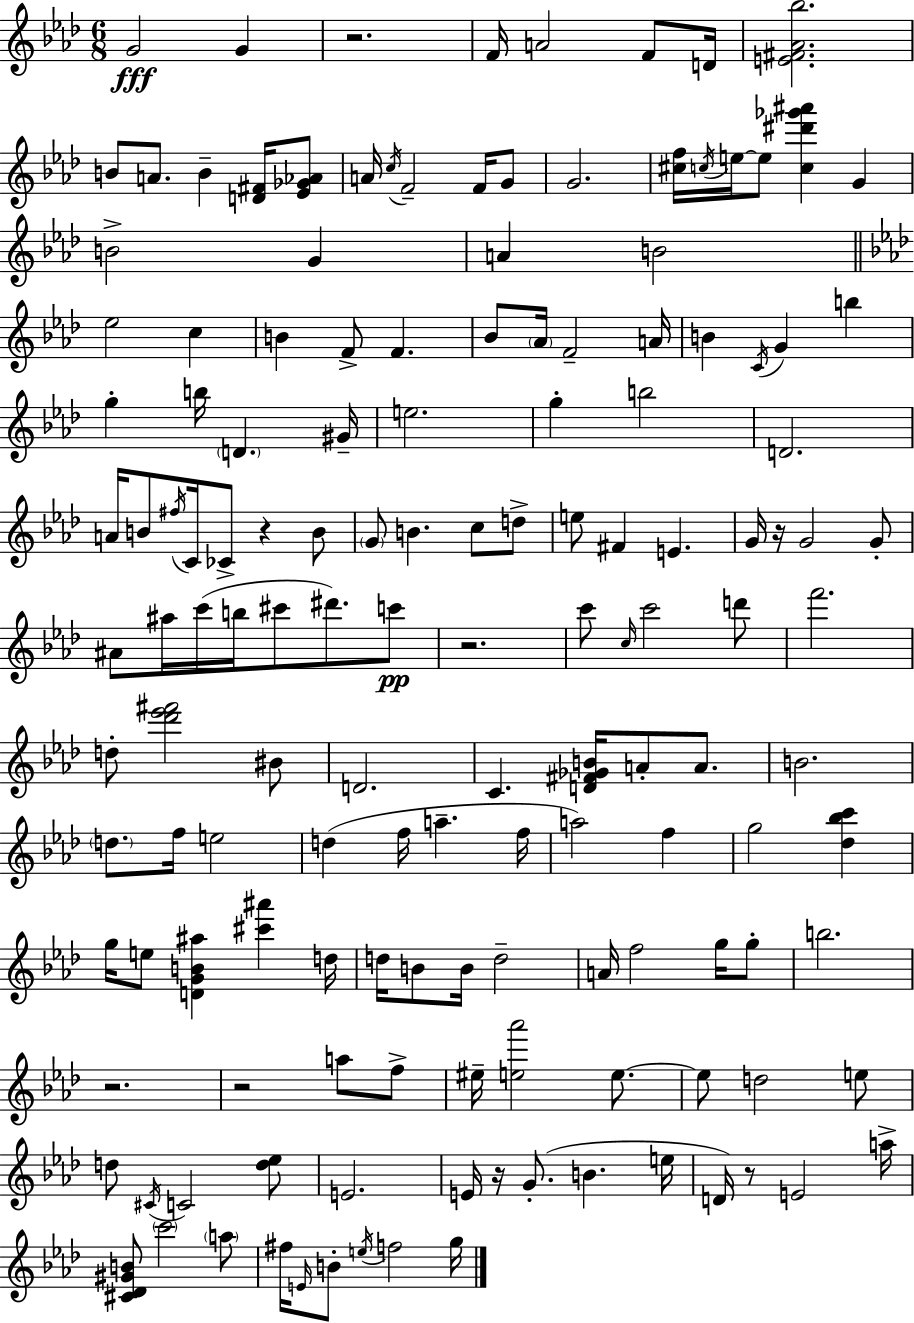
G4/h G4/q R/h. F4/s A4/h F4/e D4/s [E4,F#4,Ab4,Bb5]/h. B4/e A4/e. B4/q [D4,F#4]/s [Eb4,Gb4,Ab4]/e A4/s {C5/s} F4/h F4/s G4/e G4/h. [C#5,F5]/s {C5/s} E5/s E5/e [C5,D#6,Gb6,A#6]/q G4/q B4/h G4/q A4/q B4/h Eb5/h C5/q B4/q F4/e F4/q. Bb4/e Ab4/s F4/h A4/s B4/q {C4/s} G4/q B5/q G5/q B5/s D4/q. G#4/s E5/h. G5/q B5/h D4/h. A4/s B4/e {F#5/s} C4/s Cb4/e R/q B4/e G4/e B4/q. C5/e D5/e E5/e F#4/q E4/q. G4/s R/s G4/h G4/e A#4/e A#5/s C6/s B5/s C#6/e D#6/e. C6/e R/h. C6/e {C5/s} C6/h D6/e F6/h. D5/e [Db6,Eb6,F#6]/h B#4/e D4/h. C4/q. [D4,F#4,Gb4,B4]/s A4/e A4/e. B4/h. D5/e. F5/s E5/h D5/q F5/s A5/q. F5/s A5/h F5/q G5/h [Db5,Bb5,C6]/q G5/s E5/e [D4,G4,B4,A#5]/q [C#6,A#6]/q D5/s D5/s B4/e B4/s D5/h A4/s F5/h G5/s G5/e B5/h. R/h. R/h A5/e F5/e E#5/s [E5,Ab6]/h E5/e. E5/e D5/h E5/e D5/e {C#4/s} C4/h [D5,Eb5]/e E4/h. E4/s R/s G4/e. B4/q. E5/s D4/s R/e E4/h A5/s [C#4,Db4,G#4,B4]/e C6/h A5/e F#5/s {E4/s} B4/e {E5/s} F5/h G5/s